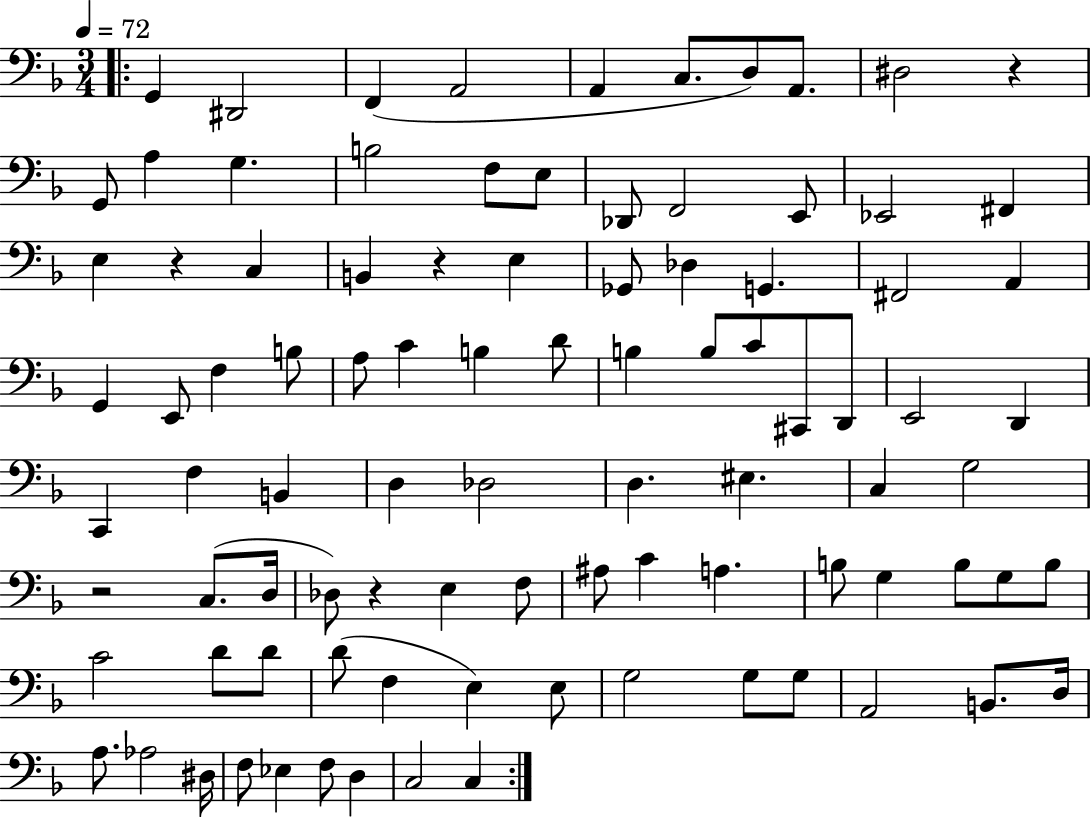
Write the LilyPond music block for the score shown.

{
  \clef bass
  \numericTimeSignature
  \time 3/4
  \key f \major
  \tempo 4 = 72
  \repeat volta 2 { \bar ".|:" g,4 dis,2 | f,4( a,2 | a,4 c8. d8) a,8. | dis2 r4 | \break g,8 a4 g4. | b2 f8 e8 | des,8 f,2 e,8 | ees,2 fis,4 | \break e4 r4 c4 | b,4 r4 e4 | ges,8 des4 g,4. | fis,2 a,4 | \break g,4 e,8 f4 b8 | a8 c'4 b4 d'8 | b4 b8 c'8 cis,8 d,8 | e,2 d,4 | \break c,4 f4 b,4 | d4 des2 | d4. eis4. | c4 g2 | \break r2 c8.( d16 | des8) r4 e4 f8 | ais8 c'4 a4. | b8 g4 b8 g8 b8 | \break c'2 d'8 d'8 | d'8( f4 e4) e8 | g2 g8 g8 | a,2 b,8. d16 | \break a8. aes2 dis16 | f8 ees4 f8 d4 | c2 c4 | }
}